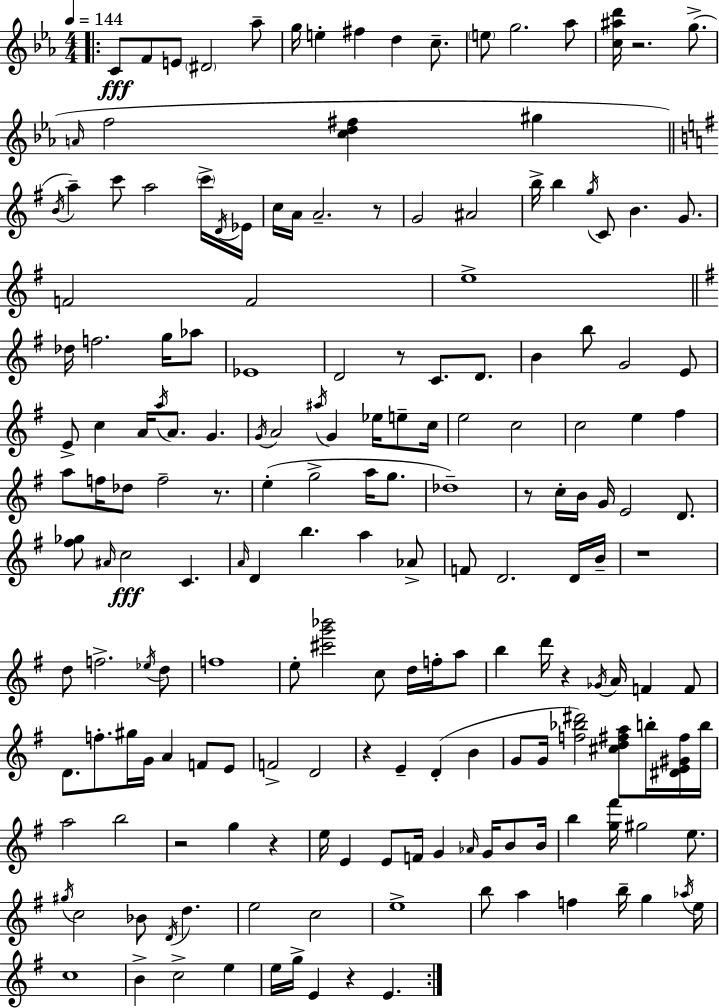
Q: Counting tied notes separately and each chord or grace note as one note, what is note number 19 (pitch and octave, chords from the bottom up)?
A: G#5